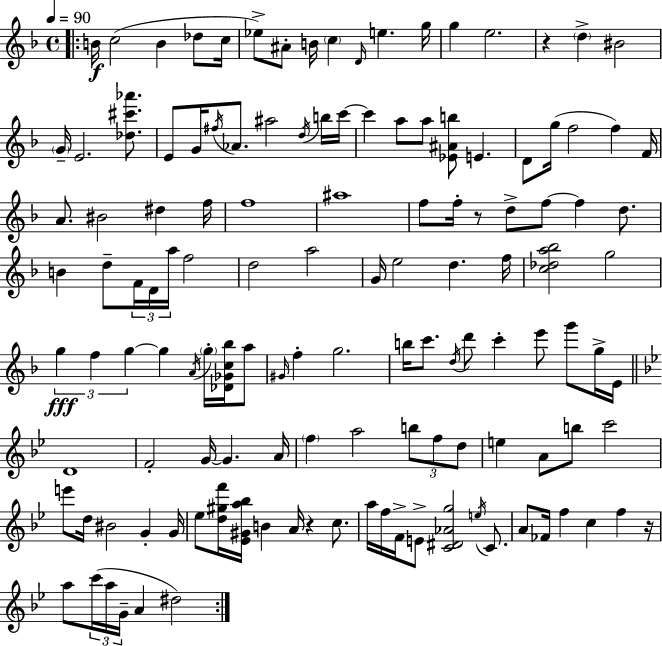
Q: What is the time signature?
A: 4/4